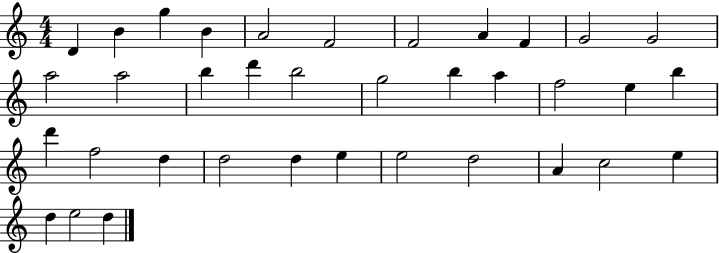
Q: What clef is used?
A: treble